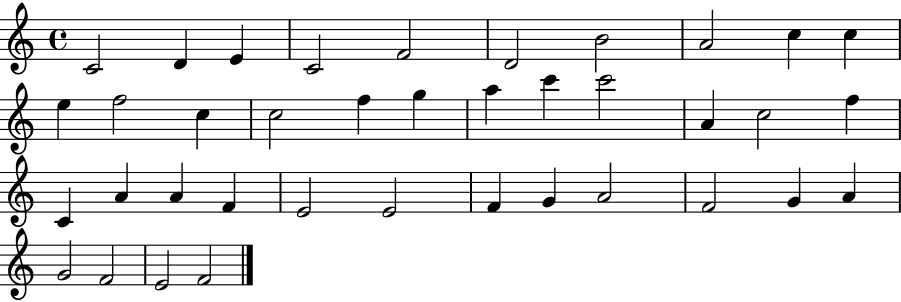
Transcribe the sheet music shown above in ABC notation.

X:1
T:
M:C
L:1/8
K:C
C4 D2 E2 | C4 F4 | D4 B4 | A4 c2 c2 |
e2 f4 c2 | c4 f2 g2 | a2 c'2 c'4 | A2 c4 f2 |
C2 A2 A2 F2 | E4 E4 | F2 G2 A4 | F4 G2 A2 |
G4 F4 | E4 F4 |]